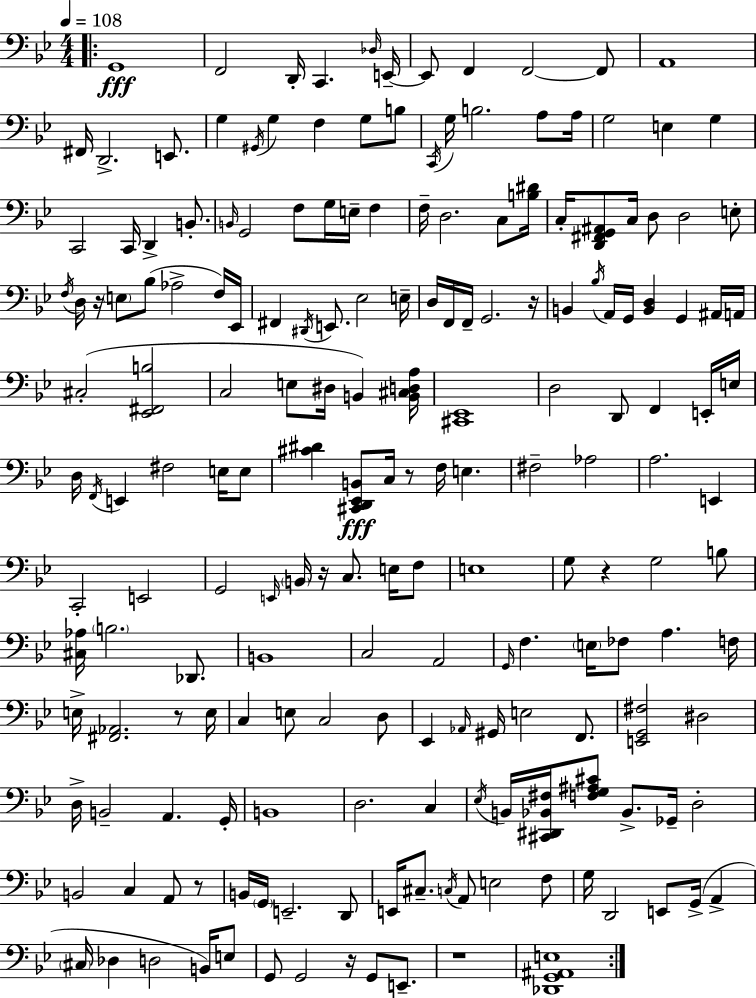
G2/w F2/h D2/s C2/q. {Db3/s} E2/s E2/e F2/q F2/h F2/e A2/w F#2/s D2/h. E2/e. G3/q {G#2/s} G3/q F3/q G3/e B3/e {C2/s} G3/s B3/h. A3/e A3/s G3/h E3/q G3/q C2/h C2/s D2/q B2/e. {B2/s} G2/h F3/e G3/s E3/s F3/q F3/s D3/h. C3/e [B3,D#4]/s C3/s [D2,F#2,G2,A#2]/e C3/s D3/e D3/h E3/e {F3/s} D3/s R/s E3/e Bb3/e Ab3/h F3/s Eb2/s F#2/q {D#2/s} E2/e. Eb3/h E3/s D3/s F2/s F2/s G2/h. R/s B2/q {Bb3/s} A2/s G2/s [B2,D3]/q G2/q A#2/s A2/s C#3/h [Eb2,F#2,B3]/h C3/h E3/e D#3/s B2/q [B2,C#3,D3,A3]/s [C#2,Eb2]/w D3/h D2/e F2/q E2/s E3/s D3/s {F2/s} E2/q F#3/h E3/s E3/e [C#4,D#4]/q [C#2,D2,Eb2,B2]/e C3/s R/e F3/s E3/q. F#3/h Ab3/h A3/h. E2/q C2/h E2/h G2/h {E2/s} B2/s R/s C3/e. E3/s F3/e E3/w G3/e R/q G3/h B3/e [C#3,Ab3]/s B3/h. Db2/e. B2/w C3/h A2/h {G2/s} F3/q. E3/s Fb3/e A3/q. F3/s E3/s [F#2,Ab2]/h. R/e E3/s C3/q E3/e C3/h D3/e Eb2/q {Ab2/s} G#2/s E3/h F2/e. [E2,G2,F#3]/h D#3/h D3/s B2/h A2/q. G2/s B2/w D3/h. C3/q {Eb3/s} B2/s [C#2,D#2,Bb2,F#3]/s [F3,G3,A#3,C#4]/e Bb2/e. Gb2/s D3/h B2/h C3/q A2/e R/e B2/s G2/s E2/h. D2/e E2/s C#3/e. {C3/s} A2/e E3/h F3/e G3/s D2/h E2/e G2/s A2/q C#3/s Db3/q D3/h B2/s E3/e G2/e G2/h R/s G2/e E2/e. R/w [Db2,G2,A#2,E3]/w